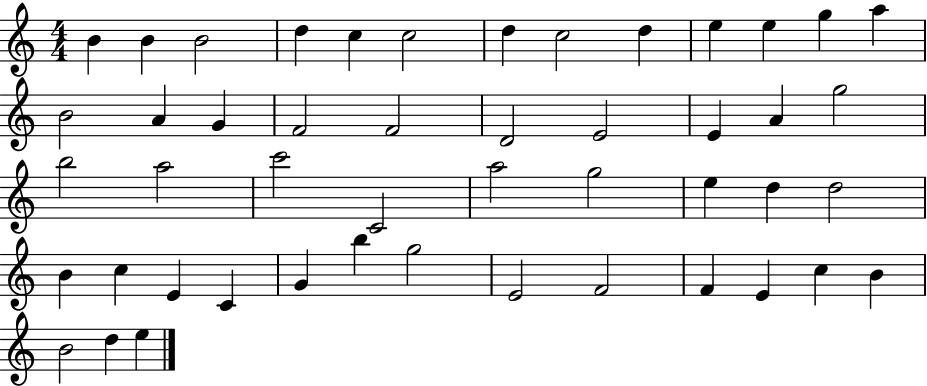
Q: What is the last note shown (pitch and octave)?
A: E5